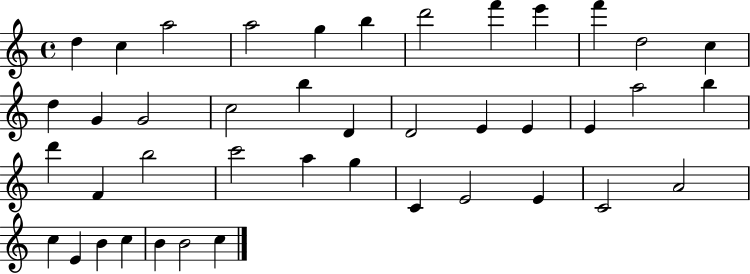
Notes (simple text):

D5/q C5/q A5/h A5/h G5/q B5/q D6/h F6/q E6/q F6/q D5/h C5/q D5/q G4/q G4/h C5/h B5/q D4/q D4/h E4/q E4/q E4/q A5/h B5/q D6/q F4/q B5/h C6/h A5/q G5/q C4/q E4/h E4/q C4/h A4/h C5/q E4/q B4/q C5/q B4/q B4/h C5/q